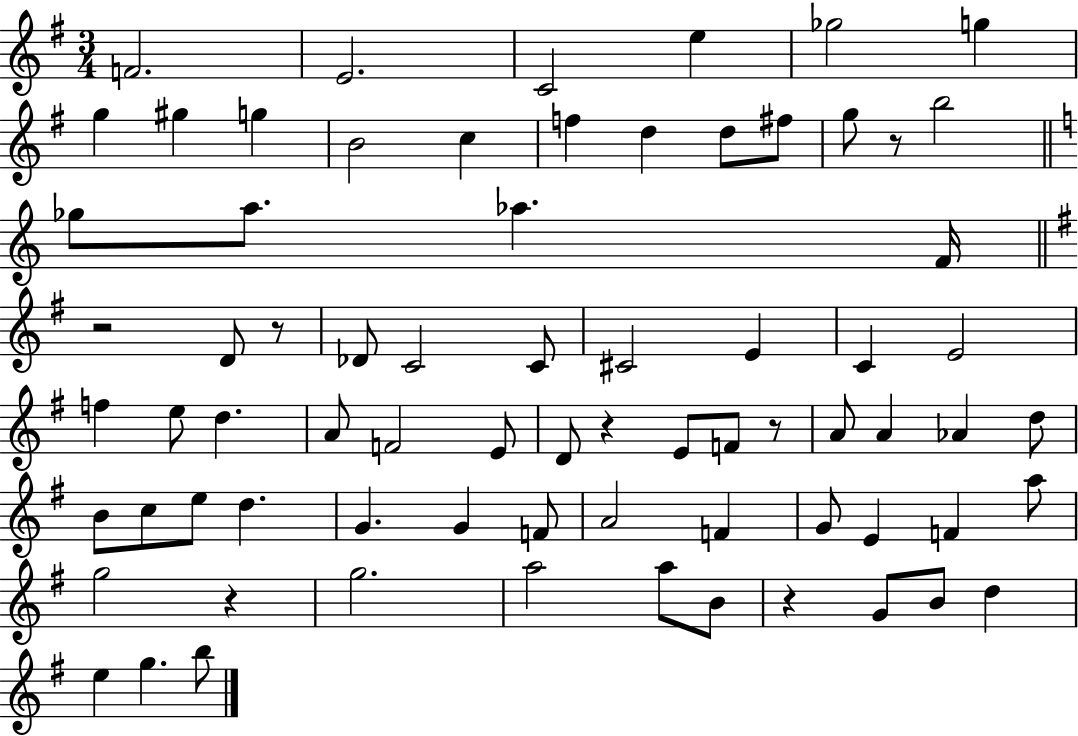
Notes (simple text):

F4/h. E4/h. C4/h E5/q Gb5/h G5/q G5/q G#5/q G5/q B4/h C5/q F5/q D5/q D5/e F#5/e G5/e R/e B5/h Gb5/e A5/e. Ab5/q. F4/s R/h D4/e R/e Db4/e C4/h C4/e C#4/h E4/q C4/q E4/h F5/q E5/e D5/q. A4/e F4/h E4/e D4/e R/q E4/e F4/e R/e A4/e A4/q Ab4/q D5/e B4/e C5/e E5/e D5/q. G4/q. G4/q F4/e A4/h F4/q G4/e E4/q F4/q A5/e G5/h R/q G5/h. A5/h A5/e B4/e R/q G4/e B4/e D5/q E5/q G5/q. B5/e